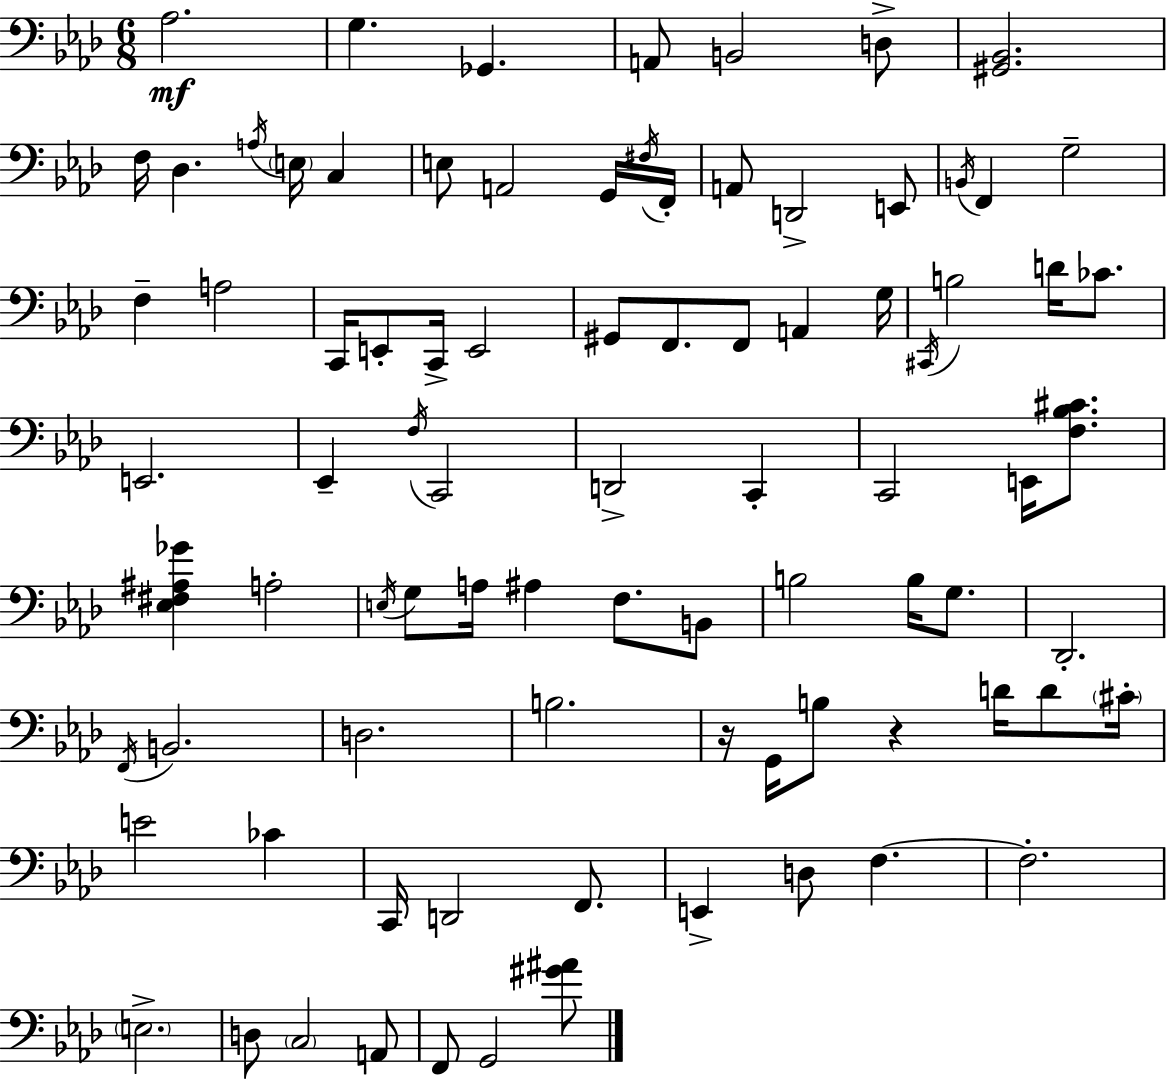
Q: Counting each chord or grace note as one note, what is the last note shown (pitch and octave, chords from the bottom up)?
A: [G#4,A#4]